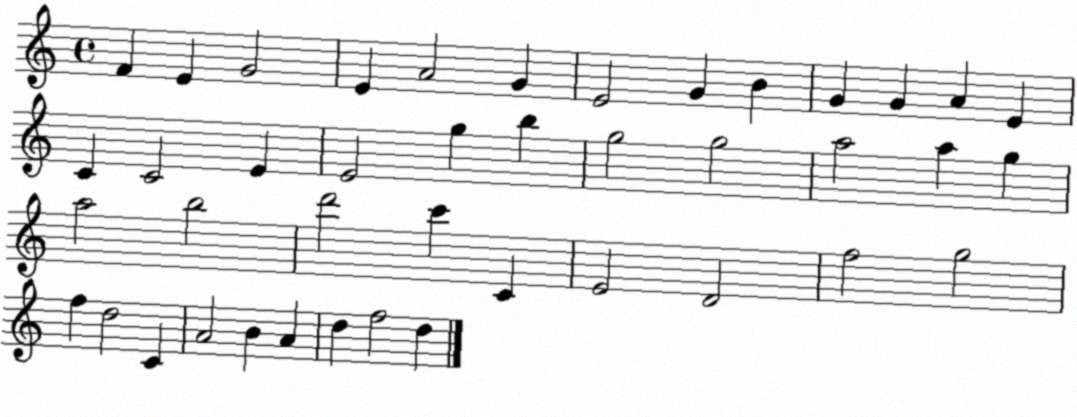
X:1
T:
M:C
L:1/8
K:C
F2 E2 G4 | E2 A4 G2 | E4 G2 B2 | G2 G2 A2 E2 |
C2 C4 E2 | E4 g2 b2 | g4 g4 | a4 a2 g2 |
a4 b4 | d'4 c'2 C2 | E4 D4 | f4 g4 |
f2 d4 C2 | A4 B2 A2 | d2 f4 d2 |]